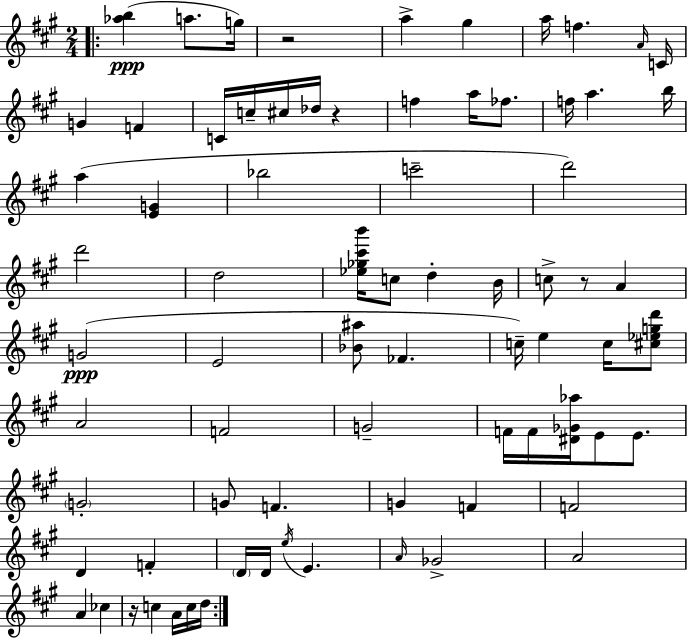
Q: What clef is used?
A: treble